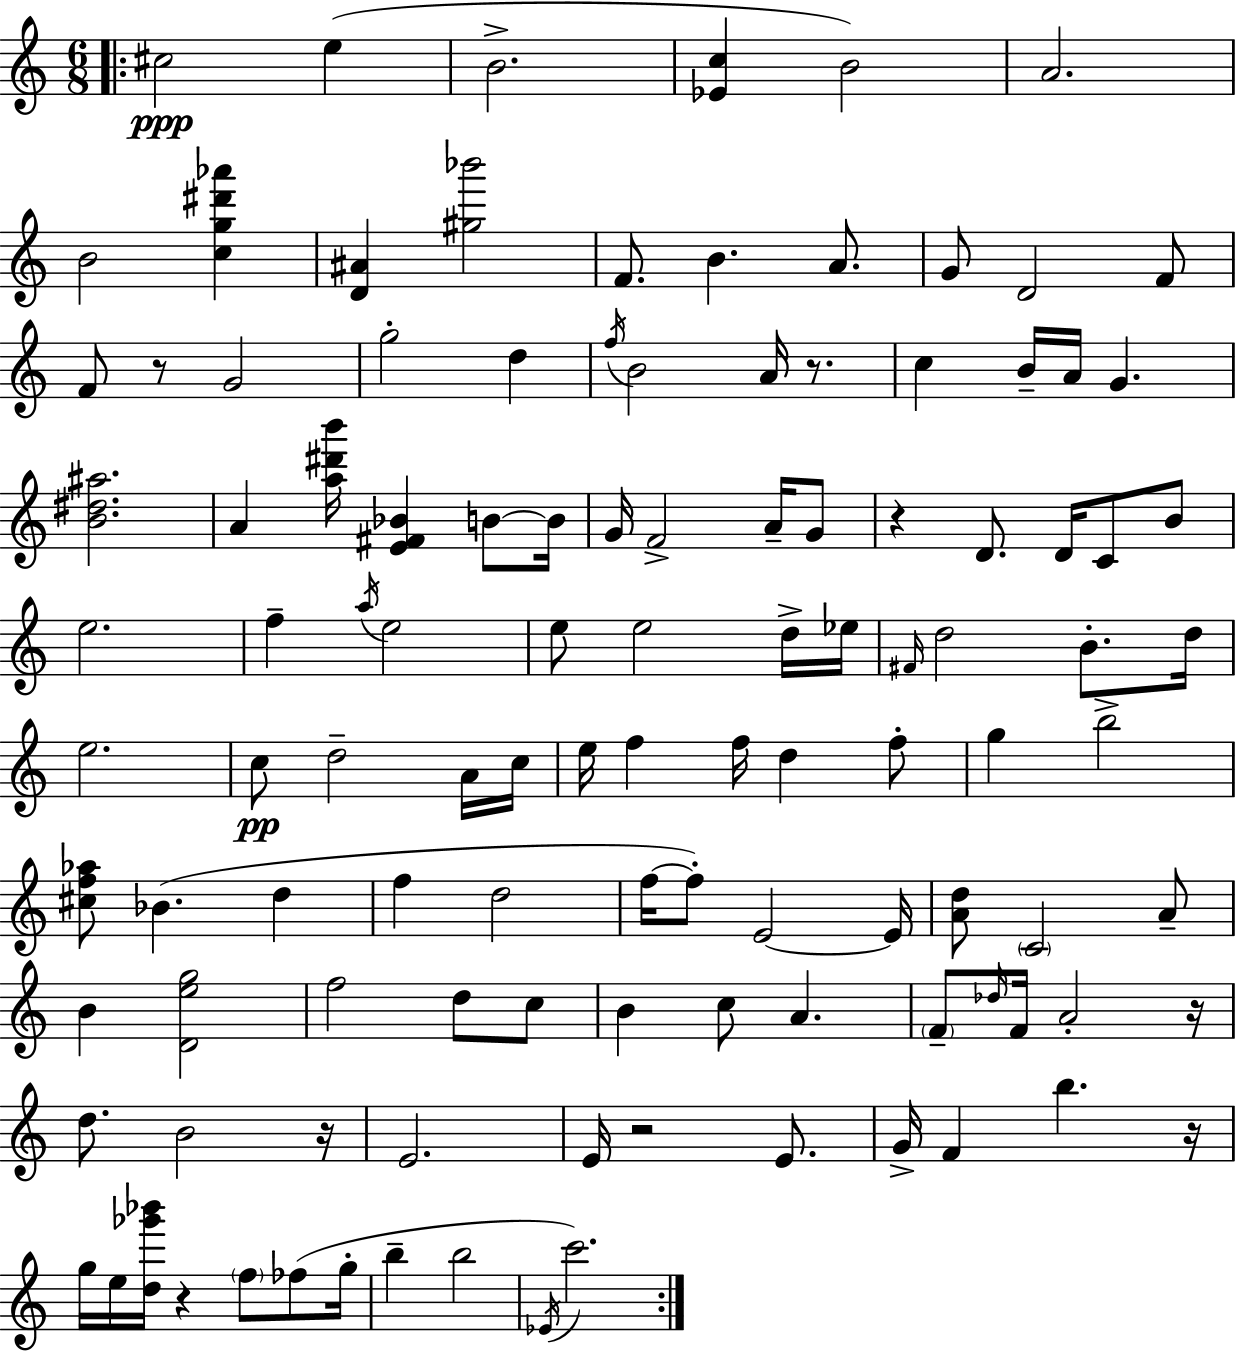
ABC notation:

X:1
T:
M:6/8
L:1/8
K:C
|: !ppp!^c4 (e2 | !accent!B6 | [_Ec]2 B4) | A6 |
B4 [cg^d'_a']2 | [D^A]2 [^g_b']4 | F3/2 B3 A3/2 | G D4 F |
F z G4 | .g4 d2 | {/f/2} B4 A/2 z3/2 | c2 !tenuto!B/2 A/2 G3 |
[B^d^a]6 | A2 [a^d'b']/2 [E^F_B]2 =B- =B/2 | G/2 !accent!F4 !tenuto!A/2 G | z2 D3/2 D/2 C B |
e6 | !tenuto!f2 {/a/2} e4 | e e4 !accent!d/2 _e/2 | {^F/2} d4 .B3/2 d/2 |
e6 | !pp!c !tenuto!d4 A/2 c/2 | e/2 f2 f/2 d2 .f | g2 !accent!b4 |
[^cf_a] (_B3 d2 | f2 d4 | f/2- .f) E4- E/2 | [Ad] C4 !tenuto!A |
B2 [Deg]4 | f4 d c | B2 c A3 | !tenuto!F {_d/2} F/2 .A4 z/2 |
d3/2 B4 z/2 | E6 | E/2 z4 E3/2 | !accent!G/2 F2 b3 z/2 |
g/2 e/2 [d_g'_b']/2 z2 f (_f .=g/2 | !tenuto!b2 b4 | {/_E/2} c'6) :|